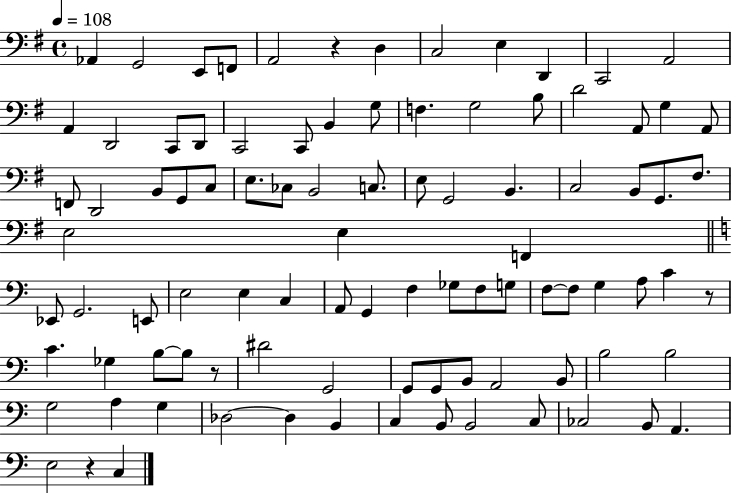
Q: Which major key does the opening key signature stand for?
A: G major